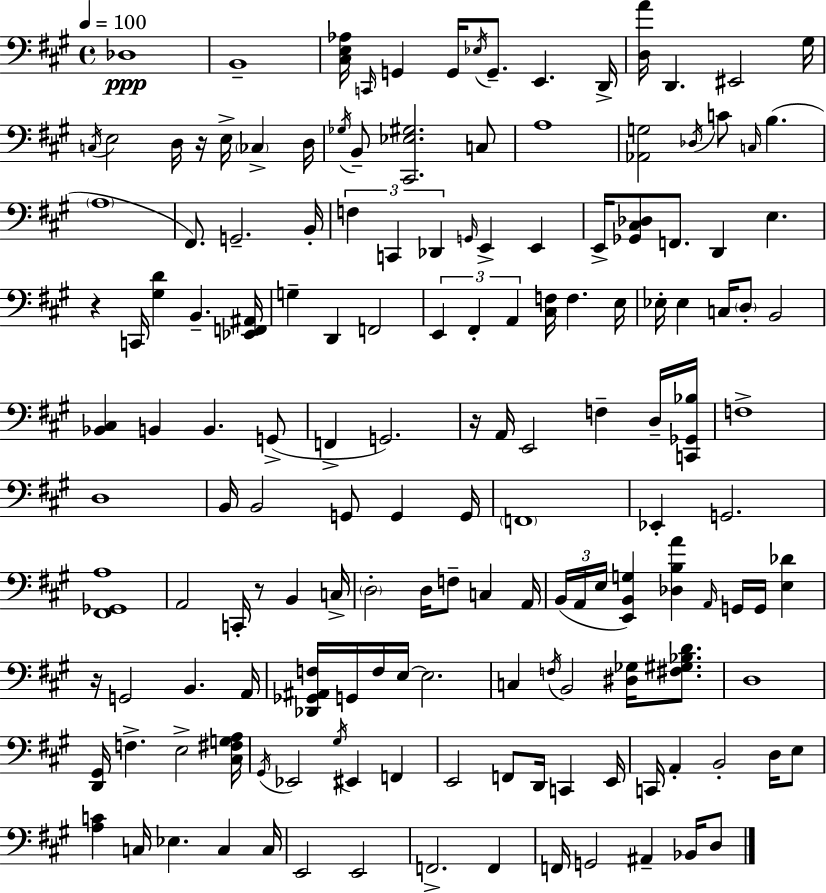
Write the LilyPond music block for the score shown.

{
  \clef bass
  \time 4/4
  \defaultTimeSignature
  \key a \major
  \tempo 4 = 100
  des1\ppp | b,1-- | <cis e aes>16 \grace { c,16 } g,4 g,16 \acciaccatura { ees16 } g,8.-- e,4. d,16-> | <d a'>16 d,4. eis,2 gis16 | \break \acciaccatura { c16 } e2 d16 r16 e16-> \parenthesize ces4-> d16 | \acciaccatura { ges16 } b,8-- <cis, ees gis>2. c8 | a1 | <aes, g>2 \acciaccatura { des16 } c'8 \grace { c16 } b4.( | \break \parenthesize a1 | fis,8.) g,2.-- b,16-. | \tuplet 3/2 { f4 c,4 des,4 } \grace { g,16 } e,4-> e,4 | e,16-> <ges, cis des>8 f,8. d,4 e4. | \break r4 c,16 <gis d'>4 b,4.-- <ees, f, ais,>16 | g4-- d,4 f,2 | \tuplet 3/2 { e,4 fis,4-. a,4 } <cis f>16 f4. e16 | ees16-. ees4 c16 \parenthesize d8-. b,2 | \break <bes, cis>4 b,4 b,4. g,8->( | f,4-> g,2.) | r16 a,16 e,2 f4-- d16-- <c, ges, bes>16 | f1-> | \break d1 | b,16 b,2 g,8 g,4 g,16 | \parenthesize f,1 | ees,4-. g,2. | \break <fis, ges, a>1 | a,2 c,16-. r8 b,4 c16-> | \parenthesize d2-. d16 f8-- c4 a,16 | \tuplet 3/2 { b,16( a,16 e16 } <e, b, g>4) <des b a'>4 \grace { a,16 } g,16 g,16 <e des'>4 | \break r16 g,2 b,4. a,16 | <des, ges, ais, f>16 g,16 f16 e16~ e2. | c4 \acciaccatura { f16 } b,2 <dis ges>16 <fis gis bes d'>8. | d1 | \break <d, gis,>16 f4.-> e2-> <cis fis g a>16 | \acciaccatura { gis,16 } ees,2 \acciaccatura { gis16 } eis,4 f,4 | e,2 f,8 d,16 c,4 e,16 | c,16 a,4-. b,2-. d16 e8 | \break <a c'>4 c16 ees4. c4 c16 | e,2 e,2 | f,2.-> f,4 | f,16 g,2 ais,4-- bes,16 d8 | \break \bar "|."
}